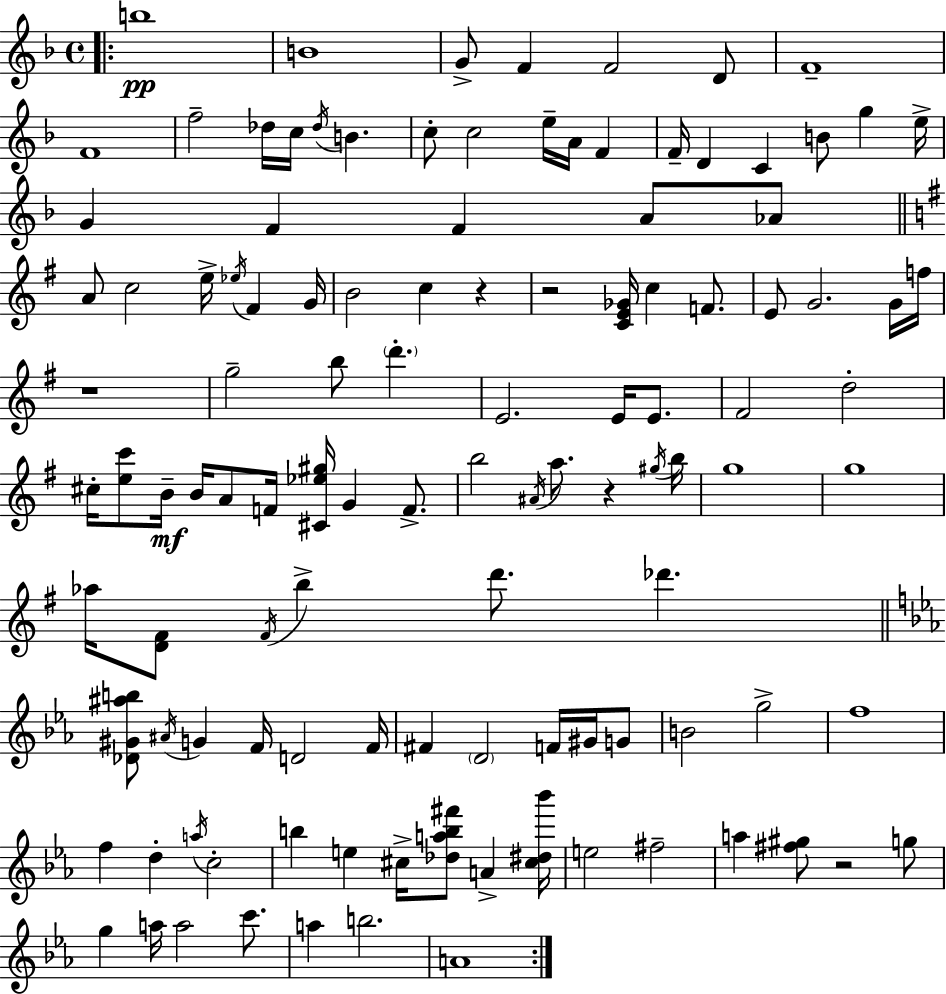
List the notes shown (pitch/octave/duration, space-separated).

B5/w B4/w G4/e F4/q F4/h D4/e F4/w F4/w F5/h Db5/s C5/s {Db5/s} B4/q. C5/e C5/h E5/s A4/s F4/q F4/s D4/q C4/q B4/e G5/q E5/s G4/q F4/q F4/q A4/e Ab4/e A4/e C5/h E5/s {Eb5/s} F#4/q G4/s B4/h C5/q R/q R/h [C4,E4,Gb4]/s C5/q F4/e. E4/e G4/h. G4/s F5/s R/w G5/h B5/e D6/q. E4/h. E4/s E4/e. F#4/h D5/h C#5/s [E5,C6]/e B4/s B4/s A4/e F4/s [C#4,Eb5,G#5]/s G4/q F4/e. B5/h {A#4/s} A5/e. R/q {G#5/s} B5/s G5/w G5/w Ab5/s [D4,F#4]/e {F#4/s} B5/q D6/e. Db6/q. [Db4,G#4,A#5,B5]/e {A#4/s} G4/q F4/s D4/h F4/s F#4/q D4/h F4/s G#4/s G4/e B4/h G5/h F5/w F5/q D5/q {A5/s} C5/h B5/q E5/q C#5/s [Db5,A5,B5,F#6]/e A4/q [C#5,D#5,Bb6]/s E5/h F#5/h A5/q [F#5,G#5]/e R/h G5/e G5/q A5/s A5/h C6/e. A5/q B5/h. A4/w